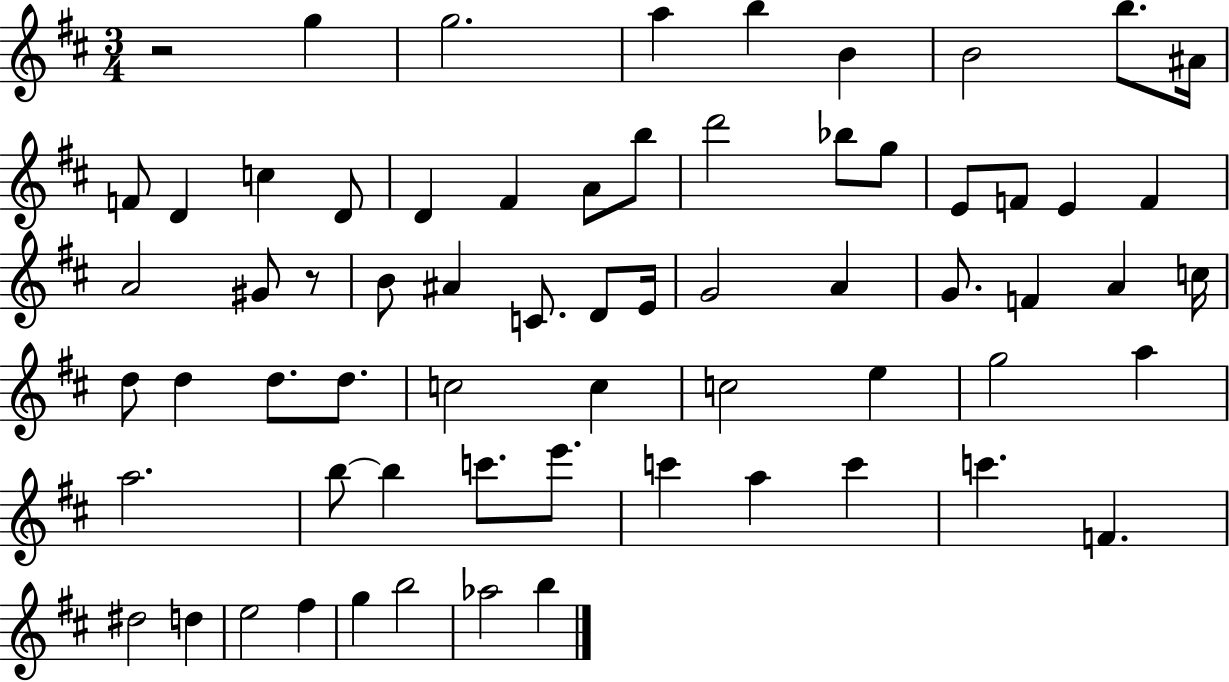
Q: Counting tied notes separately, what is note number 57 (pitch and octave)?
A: D#5